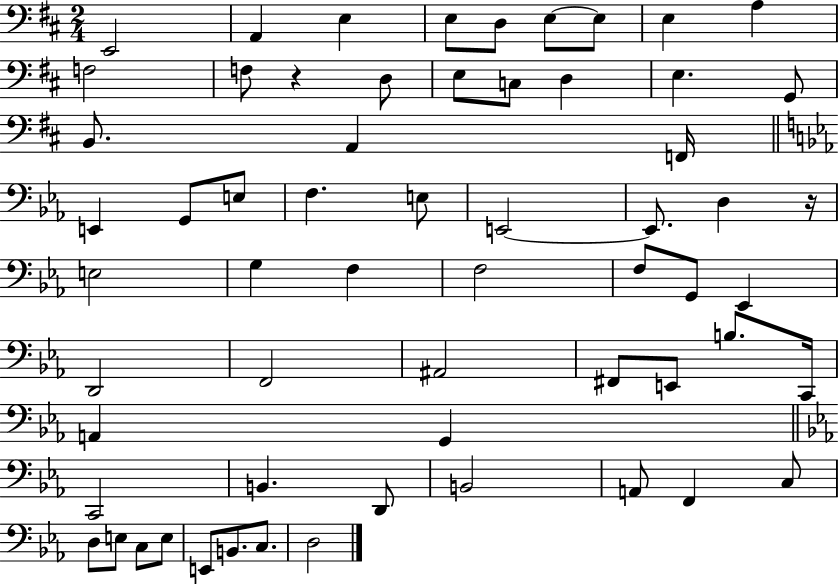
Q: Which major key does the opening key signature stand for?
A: D major